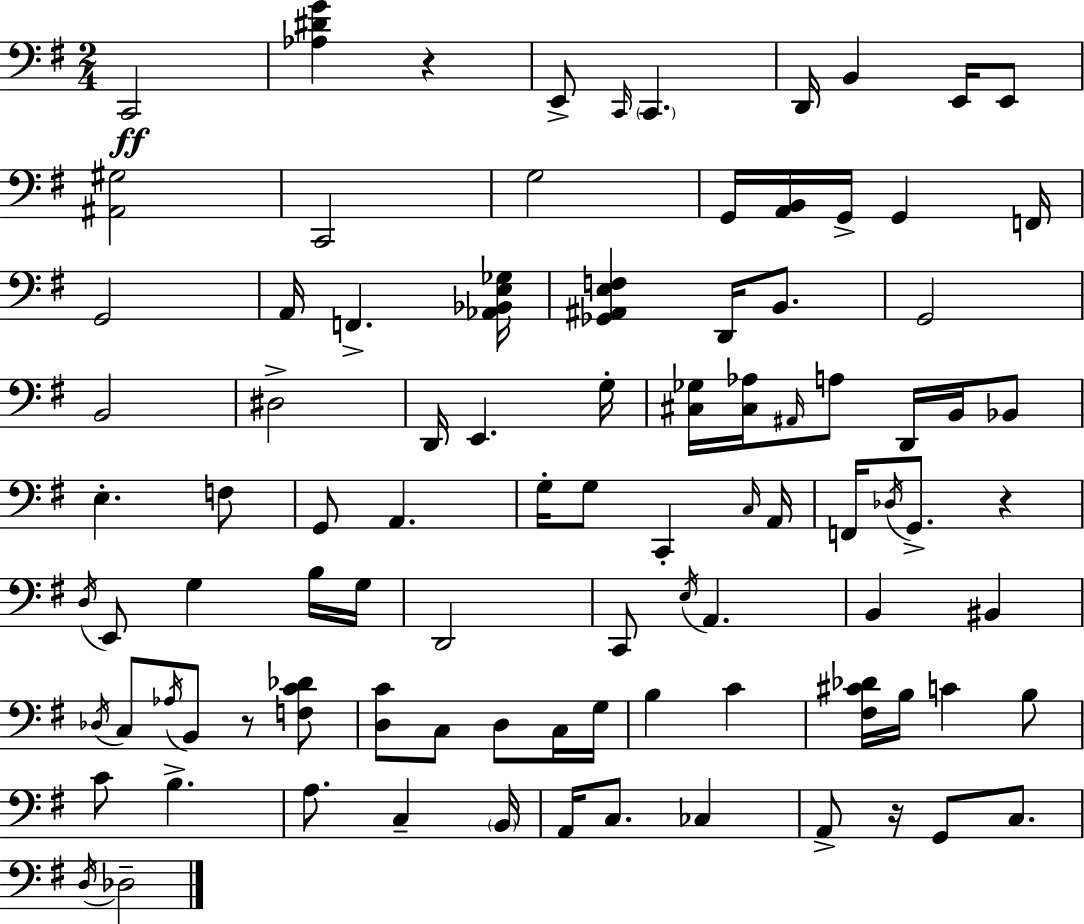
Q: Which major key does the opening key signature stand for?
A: G major